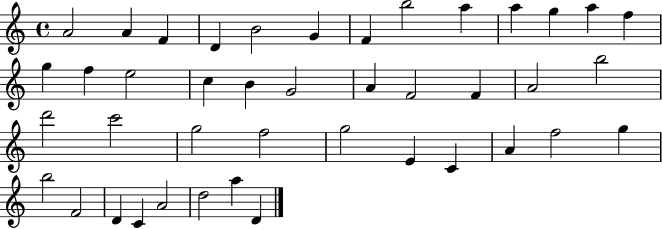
X:1
T:
M:C
L:1/8
K:C
A4 A2 F2 | D2 B4 G2 | F2 b4 a2 | a2 g2 a2 f2 |
g2 f2 e4 | c2 B2 G4 | A2 F4 F2 | A4 b4 |
d'4 c'4 | g4 f4 | g4 E2 C2 | A2 f4 g2 |
b4 F4 | D2 C2 A4 | d4 a2 D2 |]